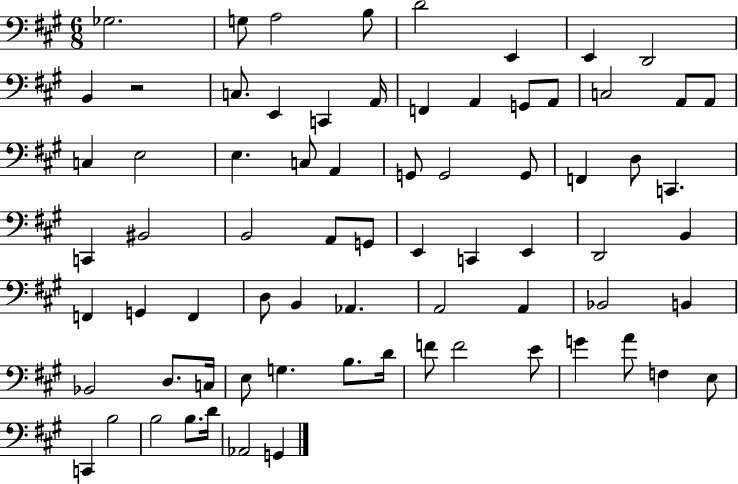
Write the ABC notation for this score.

X:1
T:
M:6/8
L:1/8
K:A clef=bass
_G,6 | =G, A,4 B, | D4 E,,2 | E,,2 D,,4 |
B,,2 z4 | =C,3/2 E,,2 =C,,2 A,,/2 | =F,,2 A,,2 =G,, A,, | =C,4 A,, A,, |
=C,2 E,4 | E,3 =C, A,,2 | =G,, =G,,4 =G,, | =F,,2 D, =C,,3 |
=C,,2 ^B,,4 | B,,4 A,, =G,, | E,,2 =C,,2 E,,2 | D,,4 B,,2 |
=F,,2 =G,,2 =F,,2 | D, B,,2 _A,,3 | A,,4 A,,2 | _B,,4 =B,,2 |
_B,,4 D,3/2 =C,/2 | E, =G,3 B,3/2 D/2 | =F =F4 E | =G2 A =F,2 E, |
=C,,2 B,4 | B,4 B,3/2 D/2 | _A,,4 =G,,2 |]